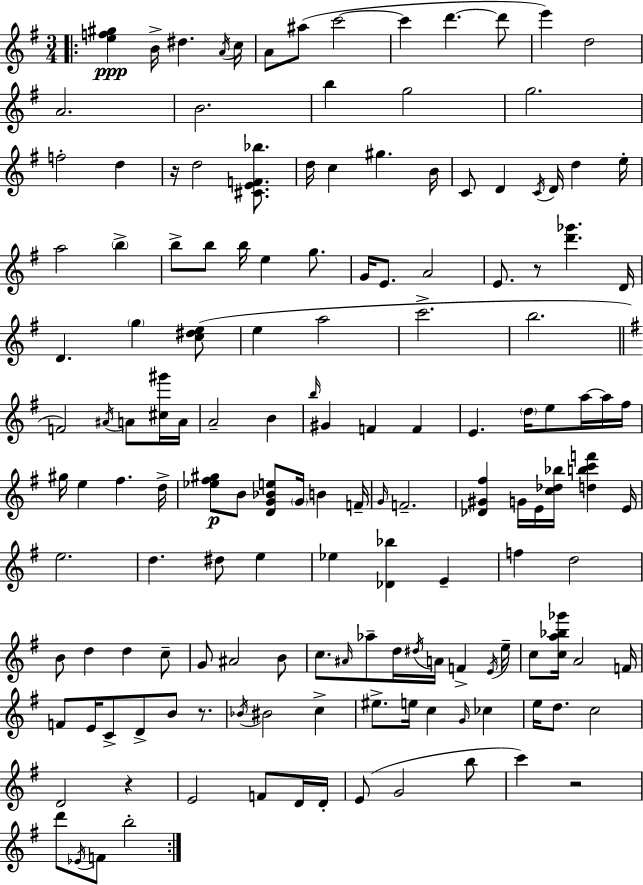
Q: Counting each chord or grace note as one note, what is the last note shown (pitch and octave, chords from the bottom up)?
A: B5